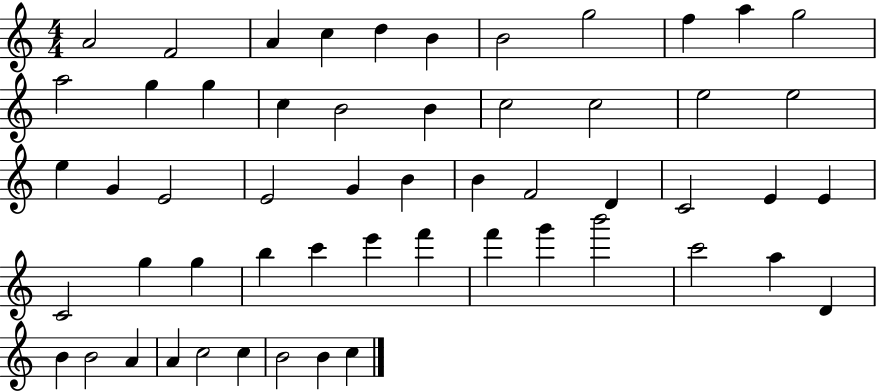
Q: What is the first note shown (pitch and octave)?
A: A4